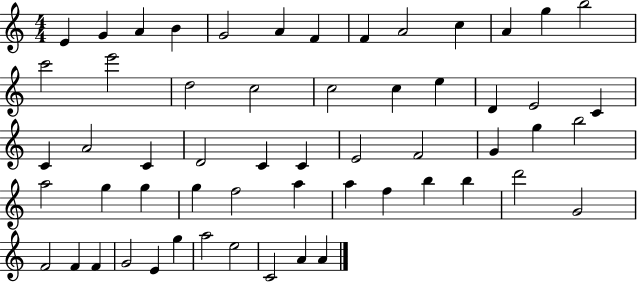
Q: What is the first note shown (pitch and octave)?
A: E4